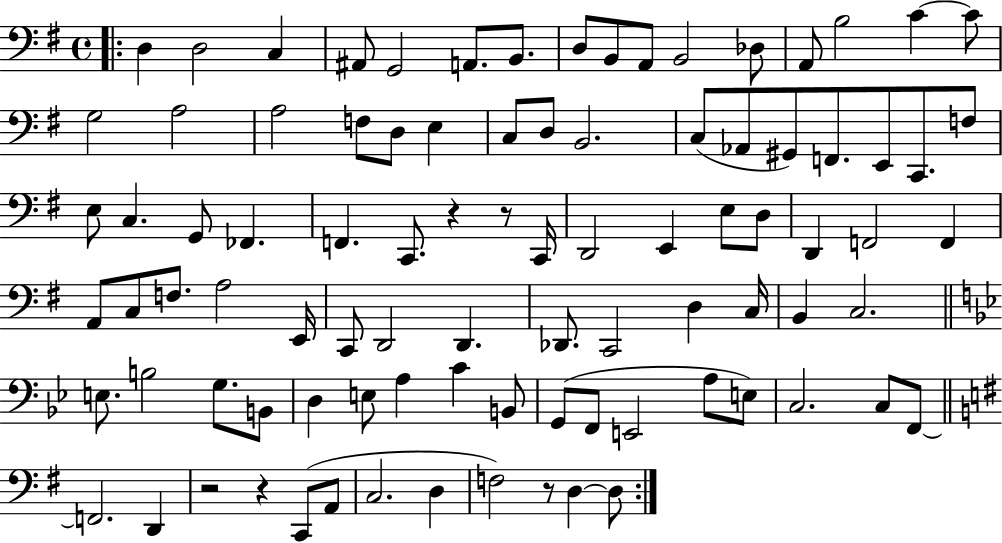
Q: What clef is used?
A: bass